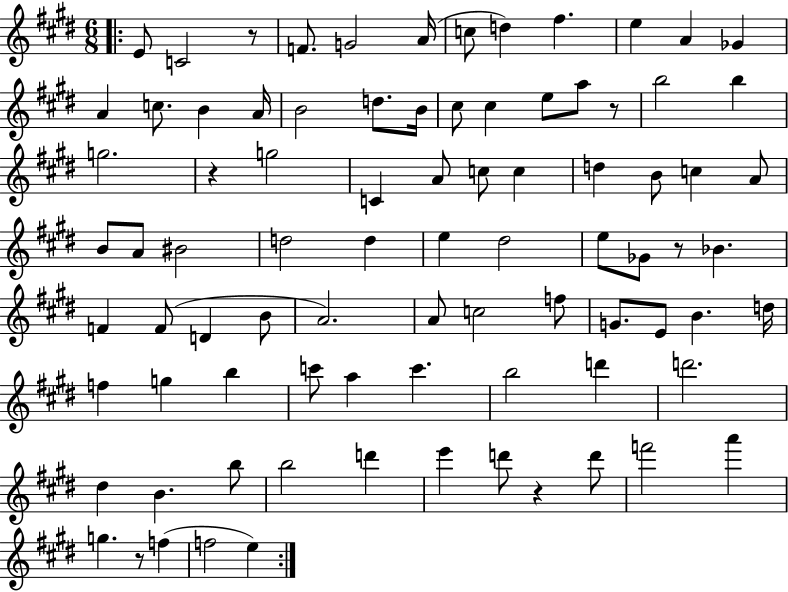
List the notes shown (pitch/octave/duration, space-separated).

E4/e C4/h R/e F4/e. G4/h A4/s C5/e D5/q F#5/q. E5/q A4/q Gb4/q A4/q C5/e. B4/q A4/s B4/h D5/e. B4/s C#5/e C#5/q E5/e A5/e R/e B5/h B5/q G5/h. R/q G5/h C4/q A4/e C5/e C5/q D5/q B4/e C5/q A4/e B4/e A4/e B#4/h D5/h D5/q E5/q D#5/h E5/e Gb4/e R/e Bb4/q. F4/q F4/e D4/q B4/e A4/h. A4/e C5/h F5/e G4/e. E4/e B4/q. D5/s F5/q G5/q B5/q C6/e A5/q C6/q. B5/h D6/q D6/h. D#5/q B4/q. B5/e B5/h D6/q E6/q D6/e R/q D6/e F6/h A6/q G5/q. R/e F5/q F5/h E5/q